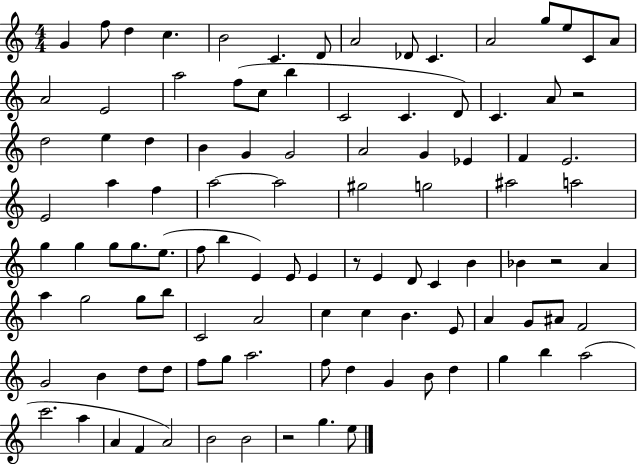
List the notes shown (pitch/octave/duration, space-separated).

G4/q F5/e D5/q C5/q. B4/h C4/q. D4/e A4/h Db4/e C4/q. A4/h G5/e E5/e C4/e A4/e A4/h E4/h A5/h F5/e C5/e B5/q C4/h C4/q. D4/e C4/q. A4/e R/h D5/h E5/q D5/q B4/q G4/q G4/h A4/h G4/q Eb4/q F4/q E4/h. E4/h A5/q F5/q A5/h A5/h G#5/h G5/h A#5/h A5/h G5/q G5/q G5/e G5/e. E5/e. F5/e B5/q E4/q E4/e E4/q R/e E4/q D4/e C4/q B4/q Bb4/q R/h A4/q A5/q G5/h G5/e B5/e C4/h A4/h C5/q C5/q B4/q. E4/e A4/q G4/e A#4/e F4/h G4/h B4/q D5/e D5/e F5/e G5/e A5/h. F5/e D5/q G4/q B4/e D5/q G5/q B5/q A5/h C6/h. A5/q A4/q F4/q A4/h B4/h B4/h R/h G5/q. E5/e